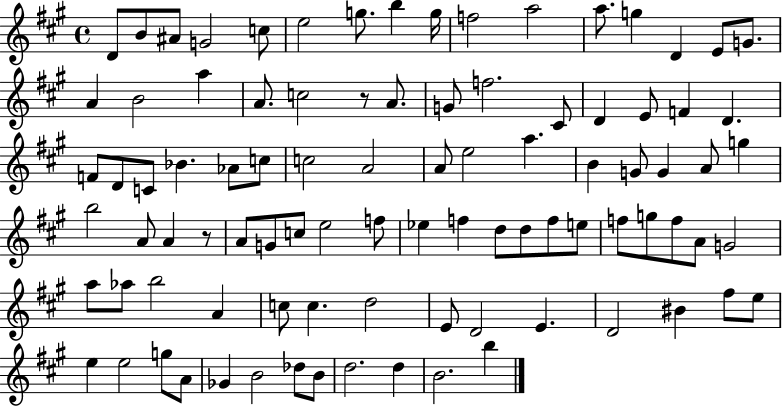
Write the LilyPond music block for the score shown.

{
  \clef treble
  \time 4/4
  \defaultTimeSignature
  \key a \major
  d'8 b'8 ais'8 g'2 c''8 | e''2 g''8. b''4 g''16 | f''2 a''2 | a''8. g''4 d'4 e'8 g'8. | \break a'4 b'2 a''4 | a'8. c''2 r8 a'8. | g'8 f''2. cis'8 | d'4 e'8 f'4 d'4. | \break f'8 d'8 c'8 bes'4. aes'8 c''8 | c''2 a'2 | a'8 e''2 a''4. | b'4 g'8 g'4 a'8 g''4 | \break b''2 a'8 a'4 r8 | a'8 g'8 c''8 e''2 f''8 | ees''4 f''4 d''8 d''8 f''8 e''8 | f''8 g''8 f''8 a'8 g'2 | \break a''8 aes''8 b''2 a'4 | c''8 c''4. d''2 | e'8 d'2 e'4. | d'2 bis'4 fis''8 e''8 | \break e''4 e''2 g''8 a'8 | ges'4 b'2 des''8 b'8 | d''2. d''4 | b'2. b''4 | \break \bar "|."
}